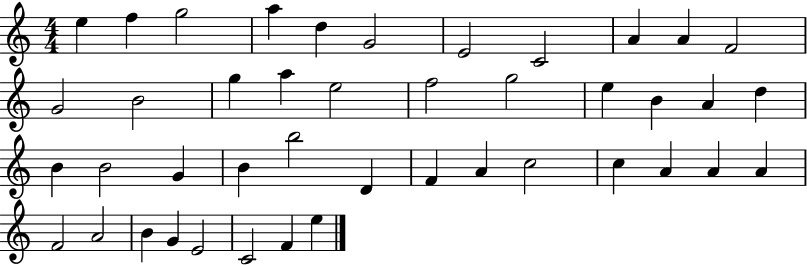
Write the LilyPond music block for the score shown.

{
  \clef treble
  \numericTimeSignature
  \time 4/4
  \key c \major
  e''4 f''4 g''2 | a''4 d''4 g'2 | e'2 c'2 | a'4 a'4 f'2 | \break g'2 b'2 | g''4 a''4 e''2 | f''2 g''2 | e''4 b'4 a'4 d''4 | \break b'4 b'2 g'4 | b'4 b''2 d'4 | f'4 a'4 c''2 | c''4 a'4 a'4 a'4 | \break f'2 a'2 | b'4 g'4 e'2 | c'2 f'4 e''4 | \bar "|."
}